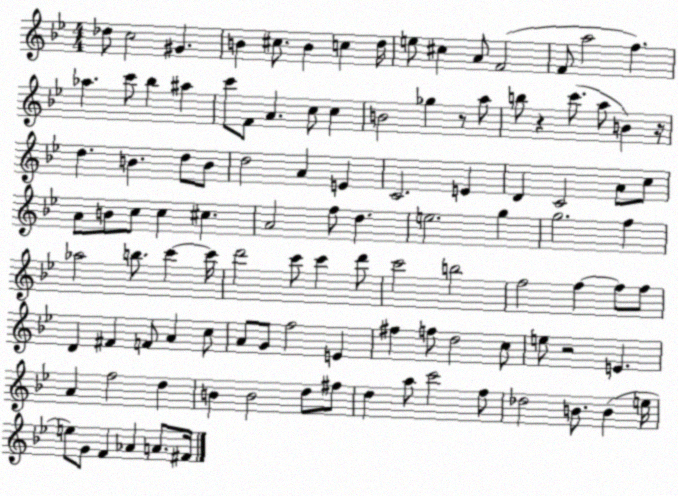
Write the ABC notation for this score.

X:1
T:
M:4/4
L:1/8
K:Bb
_d c4 ^G3 | =B2 ^c3/2 =B2 =c2 d/2 | =e ^c2 A (F4 | F a4 f3) |
_a3 c' b2 ^a2 | c' F A3 c c2 | =B4 _g2 z a | =b z2 (c'3/2 a =B2) z/2 |
d3 =B3 d =B | d4 A2 =E2 | C6 =E2 | D2 C4 A c |
A =B c c2 ^c3 | A4 f d3 | =e6 g2 | g6 f2 |
_a4 =b3/2 c'2- c'/2 | d'4 c' c'2 d' | c'4 =b4 | f4 f2- f f |
D2 ^F2 =F A2 c | A G f4 =E2 | ^f2 =f d4 c | =e z4 =E3 |
A2 f4 d2 | =B2 =B4 d ^f | d2 a c'4 f | _d4 =B3/2 (=B2 =e/2 |
=e) G F2 _A2 =A3/2 ^F/2 |]